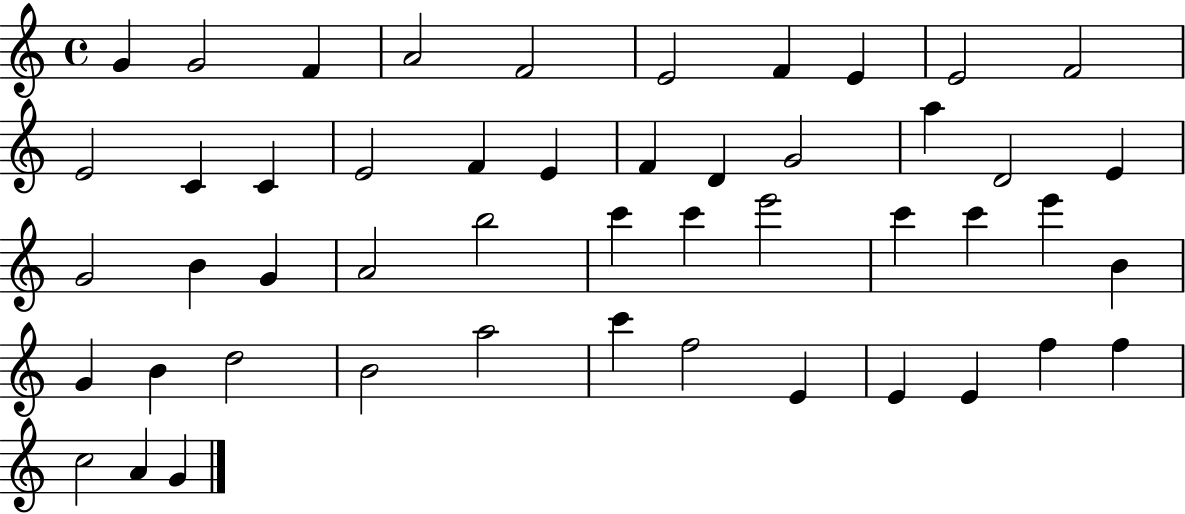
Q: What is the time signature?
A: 4/4